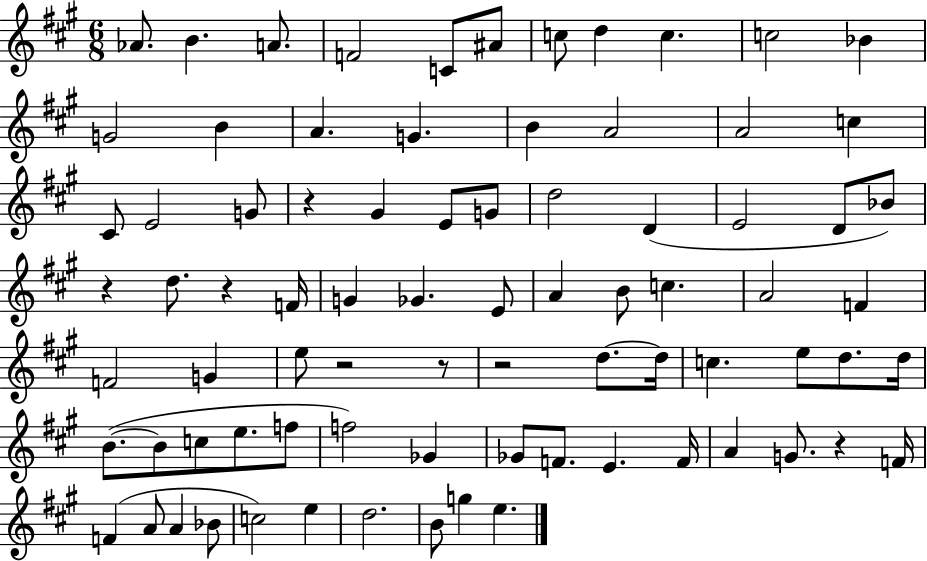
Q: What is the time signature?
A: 6/8